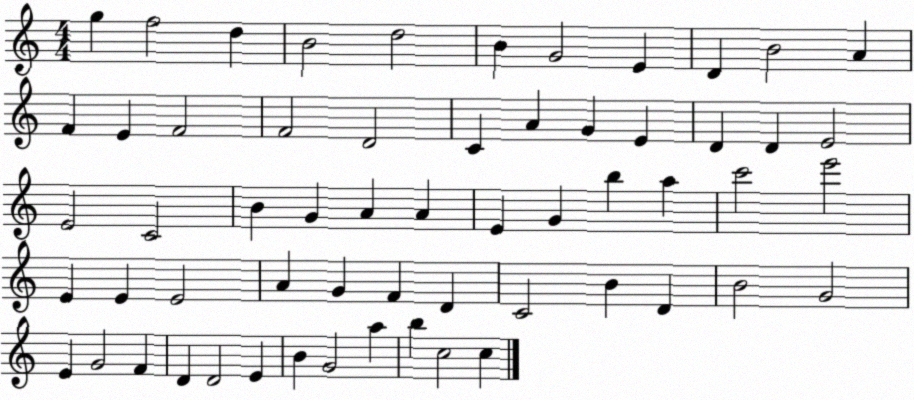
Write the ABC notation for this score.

X:1
T:
M:4/4
L:1/8
K:C
g2 f4 d2 | B4 d4 | B2 G4 E2 | D2 B4 A2 |
F2 E2 F4 | F4 D4 | C2 A2 G2 E2 | D2 D2 E4 |
E4 C4 | B2 G2 A2 A2 | E2 G2 b2 a2 | c'4 e'4 |
E2 E2 E4 | A2 G2 F2 D2 | C4 B2 D2 | B4 G4 |
E2 G4 F2 | D2 D4 E2 | B2 G4 a2 | b2 c4 c2 |]